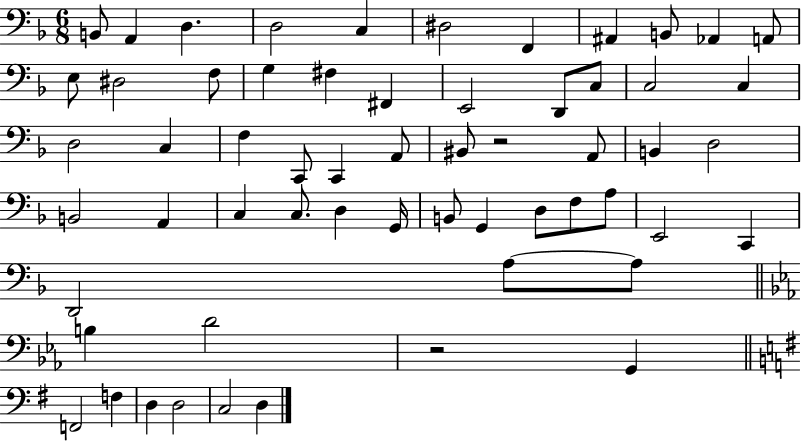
{
  \clef bass
  \numericTimeSignature
  \time 6/8
  \key f \major
  b,8 a,4 d4. | d2 c4 | dis2 f,4 | ais,4 b,8 aes,4 a,8 | \break e8 dis2 f8 | g4 fis4 fis,4 | e,2 d,8 c8 | c2 c4 | \break d2 c4 | f4 c,8 c,4 a,8 | bis,8 r2 a,8 | b,4 d2 | \break b,2 a,4 | c4 c8. d4 g,16 | b,8 g,4 d8 f8 a8 | e,2 c,4 | \break d,2 a8~ a8 | \bar "||" \break \key c \minor b4 d'2 | r2 g,4 | \bar "||" \break \key g \major f,2 f4 | d4 d2 | c2 d4 | \bar "|."
}